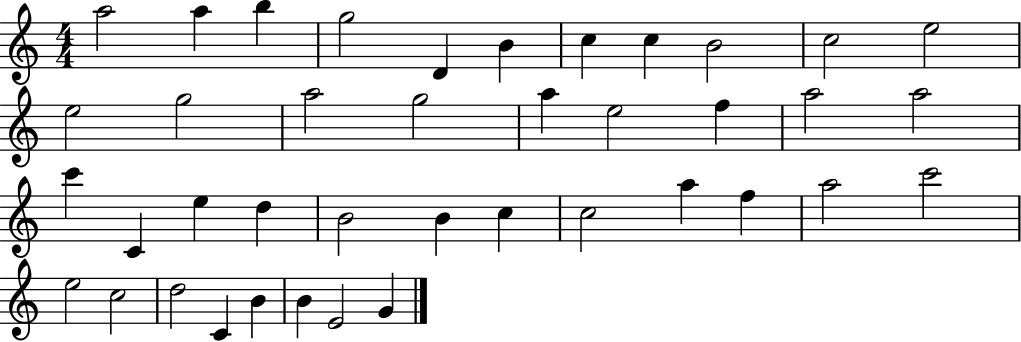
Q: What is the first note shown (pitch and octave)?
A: A5